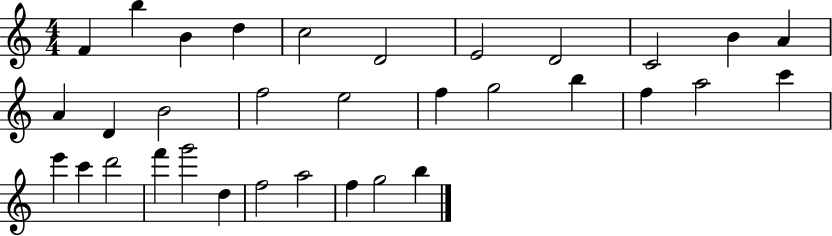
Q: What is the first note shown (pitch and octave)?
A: F4